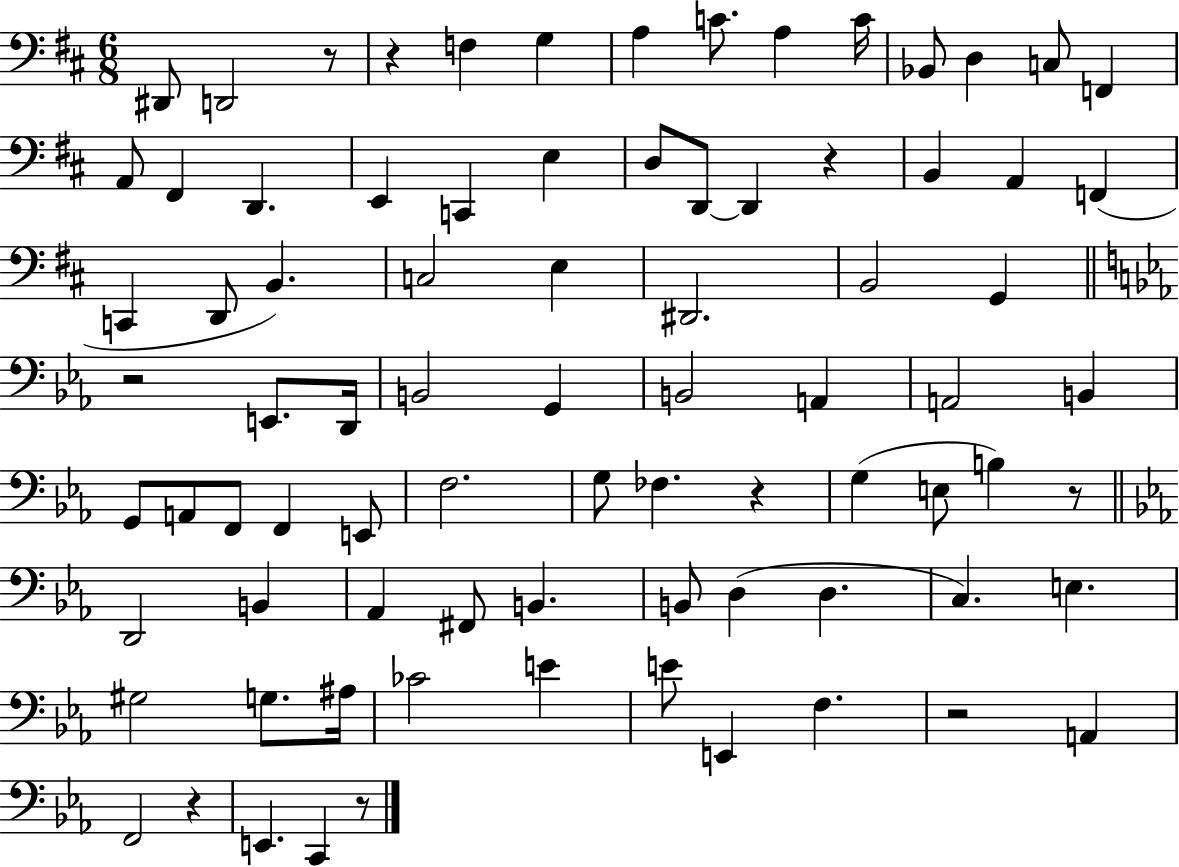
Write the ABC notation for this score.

X:1
T:
M:6/8
L:1/8
K:D clef=bass
^D,, =D,,4 z | z2 =F,2 G,2 | A,2 =C3/2 A,2 =C/2 | _B,, D,2 =C, =F,,2 |
A,, F,,2 D,,3 | E,,2 =C,,2 E,2 | D, D,,- D,,2 z2 | B,,2 A,,2 (=F,,2 |
=C,,2 D,, B,,3) | =C,4 E,2 | ^D,,6 | B,,4 G,,2 ||
K:Cm clef=bass
z4 =E,,3/2 D,,/2 | =B,,4 G,,2 | =B,,4 =A,,2 | =A,,4 =B,,2 |
G,, =A,, F,, F,,2 =E,, | F,6 | G, _F,3 z2 | (G,2 =E, =B,2) z ||
K:Eb clef=bass
D,,4 =B,,2 | A,,2 ^F,, =B,,3 | =B,, (D,2 D,3 | C,3) =E,3 |
^G,4 =G,3/2 ^A,/2 | _C4 =E2 | =E =E,,2 F,3 | z4 =A,,2 |
F,,4 z2 | =E,,3 C,,2 z |]